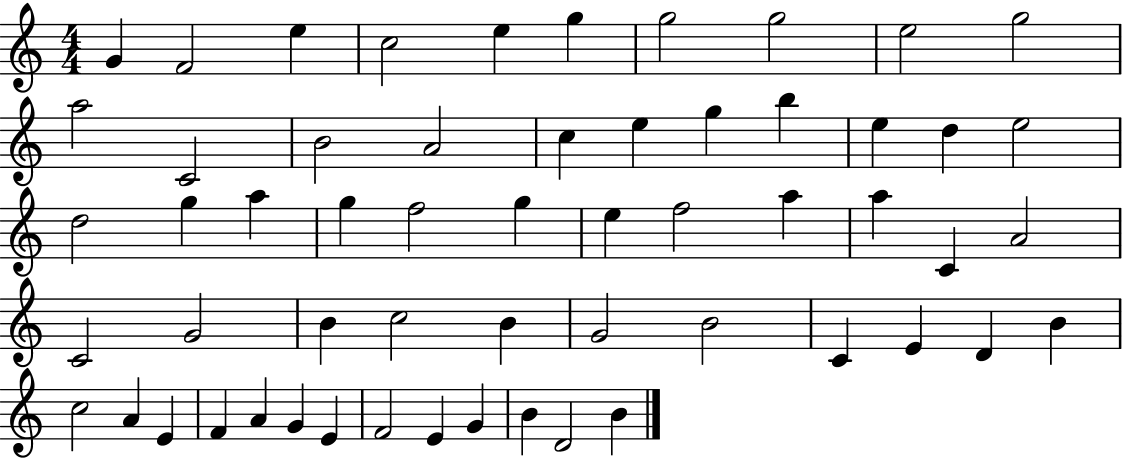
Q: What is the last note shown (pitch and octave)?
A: B4